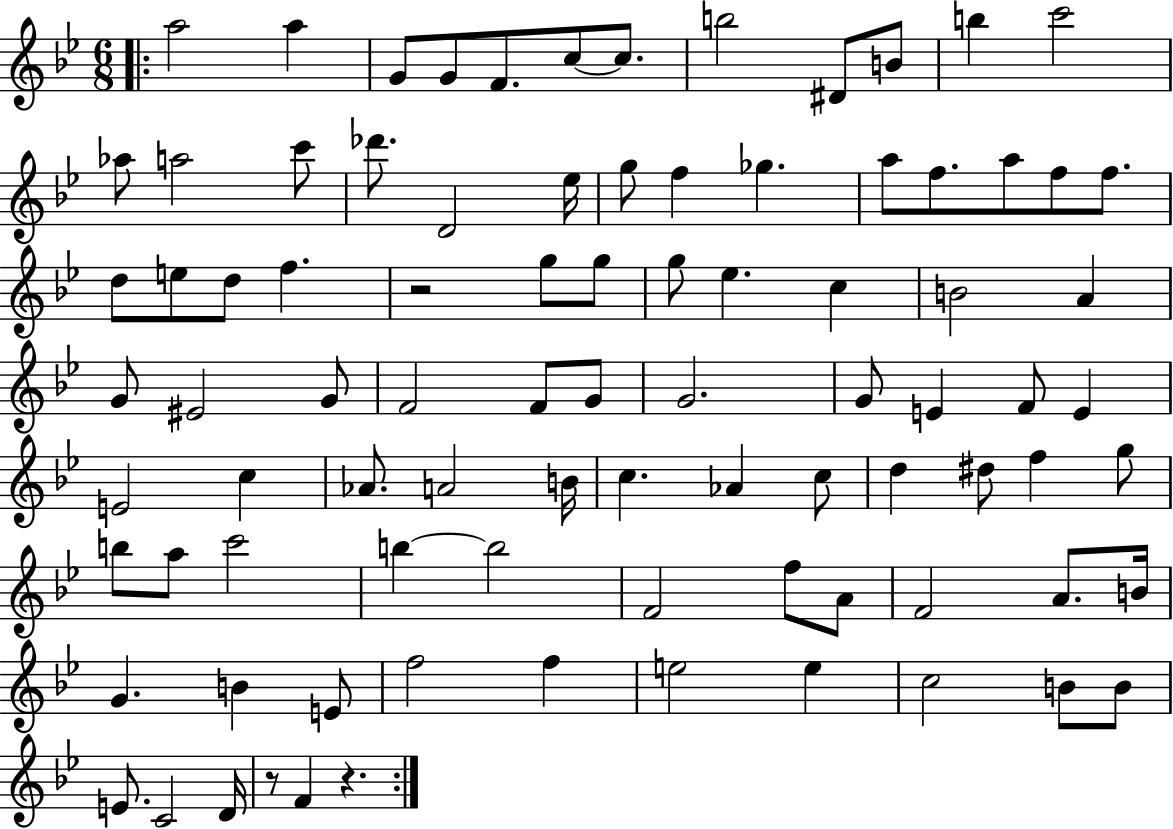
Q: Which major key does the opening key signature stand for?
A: Bb major